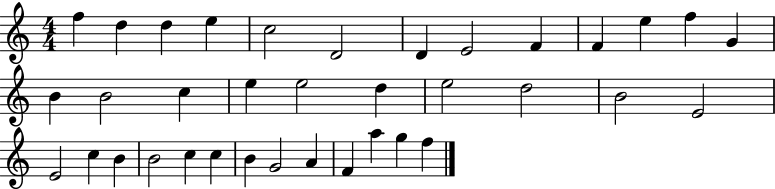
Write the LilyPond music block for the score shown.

{
  \clef treble
  \numericTimeSignature
  \time 4/4
  \key c \major
  f''4 d''4 d''4 e''4 | c''2 d'2 | d'4 e'2 f'4 | f'4 e''4 f''4 g'4 | \break b'4 b'2 c''4 | e''4 e''2 d''4 | e''2 d''2 | b'2 e'2 | \break e'2 c''4 b'4 | b'2 c''4 c''4 | b'4 g'2 a'4 | f'4 a''4 g''4 f''4 | \break \bar "|."
}